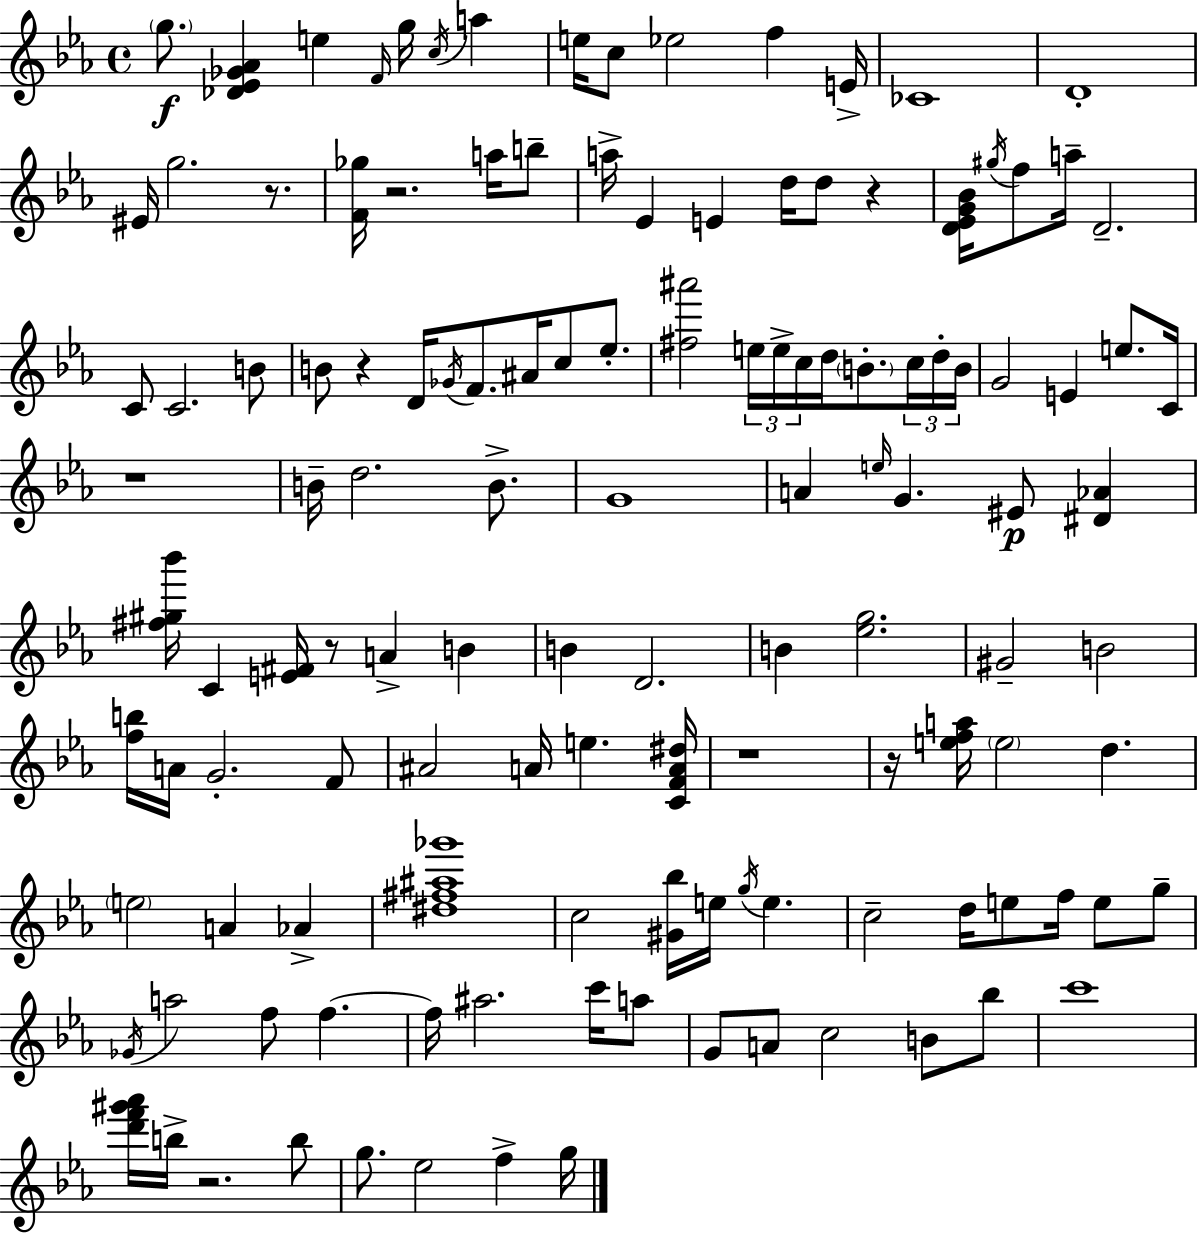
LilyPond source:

{
  \clef treble
  \time 4/4
  \defaultTimeSignature
  \key c \minor
  \parenthesize g''8.\f <des' ees' ges' aes'>4 e''4 \grace { f'16 } g''16 \acciaccatura { c''16 } a''4 | e''16 c''8 ees''2 f''4 e'16-> | ces'1 | d'1-. | \break eis'16 g''2. r8. | <f' ges''>16 r2. a''16 b''8-- | a''16-> ees'4 e'4 d''16 d''8 r4 | <d' ees' g' bes'>16 \acciaccatura { gis''16 } f''8 a''16-- d'2.-- | \break c'8 c'2. b'8 | b'8 r4 d'16 \acciaccatura { ges'16 } f'8. ais'16 c''8 ees''8.-. | <fis'' ais'''>2 \tuplet 3/2 { e''16 e''16-> c''16 } d''16 \parenthesize b'8.-. \tuplet 3/2 { c''16 d''16-. b'16 } | g'2 e'4 e''8. c'16 | \break r1 | b'16-- d''2. b'8.-> | g'1 | a'4 \grace { e''16 } g'4. eis'8\p <dis' aes'>4 | \break <fis'' gis'' bes'''>16 c'4 <e' fis'>16 r8 a'4-> b'4 | b'4 d'2. | b'4 <ees'' g''>2. | gis'2-- b'2 | \break <f'' b''>16 a'16 g'2.-. f'8 | ais'2 a'16 e''4. <c' f' a' dis''>16 | r1 | r16 <e'' f'' a''>16 \parenthesize e''2 d''4. | \break \parenthesize e''2 a'4 aes'4-> | <dis'' fis'' ais'' ges'''>1 | c''2 <gis' bes''>16 e''16 \acciaccatura { g''16 } e''4. | c''2-- d''16 e''8 f''16 e''8 g''8-- | \break \acciaccatura { ges'16 } a''2 f''8 f''4.~ | f''16 ais''2. c'''16 a''8 | g'8 a'8 c''2 b'8 bes''8 | c'''1 | \break <d''' f''' gis''' aes'''>16 b''16-> r2. b''8 | g''8. ees''2 f''4-> g''16 | \bar "|."
}